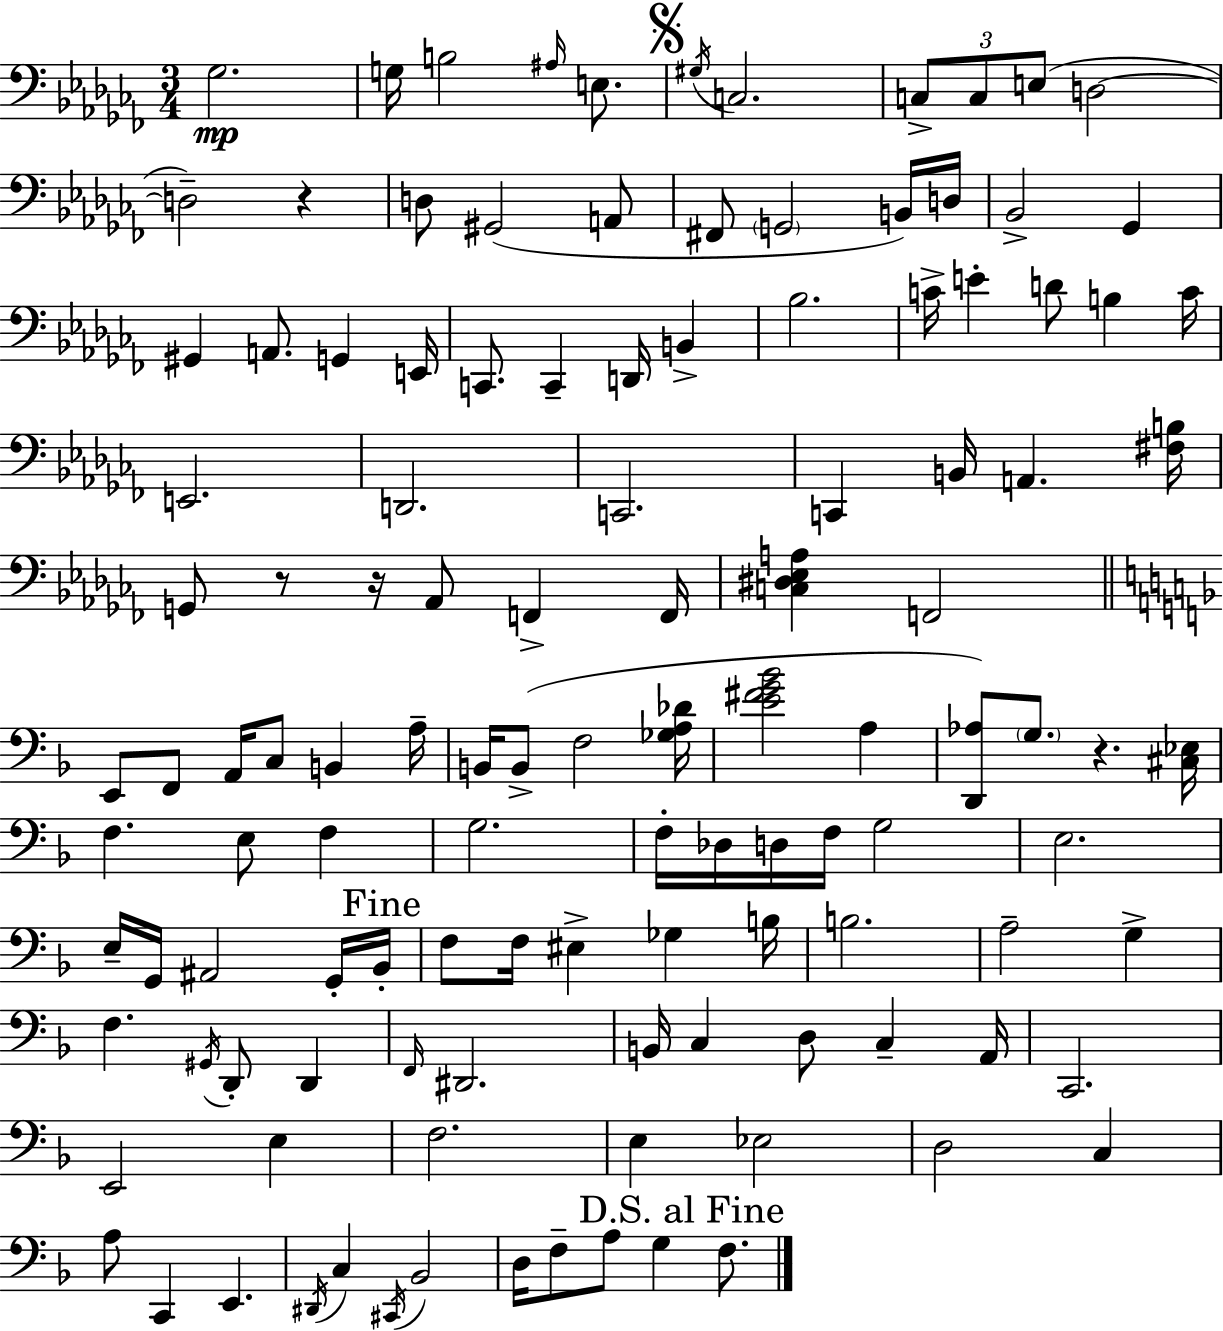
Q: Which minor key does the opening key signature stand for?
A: Ab minor